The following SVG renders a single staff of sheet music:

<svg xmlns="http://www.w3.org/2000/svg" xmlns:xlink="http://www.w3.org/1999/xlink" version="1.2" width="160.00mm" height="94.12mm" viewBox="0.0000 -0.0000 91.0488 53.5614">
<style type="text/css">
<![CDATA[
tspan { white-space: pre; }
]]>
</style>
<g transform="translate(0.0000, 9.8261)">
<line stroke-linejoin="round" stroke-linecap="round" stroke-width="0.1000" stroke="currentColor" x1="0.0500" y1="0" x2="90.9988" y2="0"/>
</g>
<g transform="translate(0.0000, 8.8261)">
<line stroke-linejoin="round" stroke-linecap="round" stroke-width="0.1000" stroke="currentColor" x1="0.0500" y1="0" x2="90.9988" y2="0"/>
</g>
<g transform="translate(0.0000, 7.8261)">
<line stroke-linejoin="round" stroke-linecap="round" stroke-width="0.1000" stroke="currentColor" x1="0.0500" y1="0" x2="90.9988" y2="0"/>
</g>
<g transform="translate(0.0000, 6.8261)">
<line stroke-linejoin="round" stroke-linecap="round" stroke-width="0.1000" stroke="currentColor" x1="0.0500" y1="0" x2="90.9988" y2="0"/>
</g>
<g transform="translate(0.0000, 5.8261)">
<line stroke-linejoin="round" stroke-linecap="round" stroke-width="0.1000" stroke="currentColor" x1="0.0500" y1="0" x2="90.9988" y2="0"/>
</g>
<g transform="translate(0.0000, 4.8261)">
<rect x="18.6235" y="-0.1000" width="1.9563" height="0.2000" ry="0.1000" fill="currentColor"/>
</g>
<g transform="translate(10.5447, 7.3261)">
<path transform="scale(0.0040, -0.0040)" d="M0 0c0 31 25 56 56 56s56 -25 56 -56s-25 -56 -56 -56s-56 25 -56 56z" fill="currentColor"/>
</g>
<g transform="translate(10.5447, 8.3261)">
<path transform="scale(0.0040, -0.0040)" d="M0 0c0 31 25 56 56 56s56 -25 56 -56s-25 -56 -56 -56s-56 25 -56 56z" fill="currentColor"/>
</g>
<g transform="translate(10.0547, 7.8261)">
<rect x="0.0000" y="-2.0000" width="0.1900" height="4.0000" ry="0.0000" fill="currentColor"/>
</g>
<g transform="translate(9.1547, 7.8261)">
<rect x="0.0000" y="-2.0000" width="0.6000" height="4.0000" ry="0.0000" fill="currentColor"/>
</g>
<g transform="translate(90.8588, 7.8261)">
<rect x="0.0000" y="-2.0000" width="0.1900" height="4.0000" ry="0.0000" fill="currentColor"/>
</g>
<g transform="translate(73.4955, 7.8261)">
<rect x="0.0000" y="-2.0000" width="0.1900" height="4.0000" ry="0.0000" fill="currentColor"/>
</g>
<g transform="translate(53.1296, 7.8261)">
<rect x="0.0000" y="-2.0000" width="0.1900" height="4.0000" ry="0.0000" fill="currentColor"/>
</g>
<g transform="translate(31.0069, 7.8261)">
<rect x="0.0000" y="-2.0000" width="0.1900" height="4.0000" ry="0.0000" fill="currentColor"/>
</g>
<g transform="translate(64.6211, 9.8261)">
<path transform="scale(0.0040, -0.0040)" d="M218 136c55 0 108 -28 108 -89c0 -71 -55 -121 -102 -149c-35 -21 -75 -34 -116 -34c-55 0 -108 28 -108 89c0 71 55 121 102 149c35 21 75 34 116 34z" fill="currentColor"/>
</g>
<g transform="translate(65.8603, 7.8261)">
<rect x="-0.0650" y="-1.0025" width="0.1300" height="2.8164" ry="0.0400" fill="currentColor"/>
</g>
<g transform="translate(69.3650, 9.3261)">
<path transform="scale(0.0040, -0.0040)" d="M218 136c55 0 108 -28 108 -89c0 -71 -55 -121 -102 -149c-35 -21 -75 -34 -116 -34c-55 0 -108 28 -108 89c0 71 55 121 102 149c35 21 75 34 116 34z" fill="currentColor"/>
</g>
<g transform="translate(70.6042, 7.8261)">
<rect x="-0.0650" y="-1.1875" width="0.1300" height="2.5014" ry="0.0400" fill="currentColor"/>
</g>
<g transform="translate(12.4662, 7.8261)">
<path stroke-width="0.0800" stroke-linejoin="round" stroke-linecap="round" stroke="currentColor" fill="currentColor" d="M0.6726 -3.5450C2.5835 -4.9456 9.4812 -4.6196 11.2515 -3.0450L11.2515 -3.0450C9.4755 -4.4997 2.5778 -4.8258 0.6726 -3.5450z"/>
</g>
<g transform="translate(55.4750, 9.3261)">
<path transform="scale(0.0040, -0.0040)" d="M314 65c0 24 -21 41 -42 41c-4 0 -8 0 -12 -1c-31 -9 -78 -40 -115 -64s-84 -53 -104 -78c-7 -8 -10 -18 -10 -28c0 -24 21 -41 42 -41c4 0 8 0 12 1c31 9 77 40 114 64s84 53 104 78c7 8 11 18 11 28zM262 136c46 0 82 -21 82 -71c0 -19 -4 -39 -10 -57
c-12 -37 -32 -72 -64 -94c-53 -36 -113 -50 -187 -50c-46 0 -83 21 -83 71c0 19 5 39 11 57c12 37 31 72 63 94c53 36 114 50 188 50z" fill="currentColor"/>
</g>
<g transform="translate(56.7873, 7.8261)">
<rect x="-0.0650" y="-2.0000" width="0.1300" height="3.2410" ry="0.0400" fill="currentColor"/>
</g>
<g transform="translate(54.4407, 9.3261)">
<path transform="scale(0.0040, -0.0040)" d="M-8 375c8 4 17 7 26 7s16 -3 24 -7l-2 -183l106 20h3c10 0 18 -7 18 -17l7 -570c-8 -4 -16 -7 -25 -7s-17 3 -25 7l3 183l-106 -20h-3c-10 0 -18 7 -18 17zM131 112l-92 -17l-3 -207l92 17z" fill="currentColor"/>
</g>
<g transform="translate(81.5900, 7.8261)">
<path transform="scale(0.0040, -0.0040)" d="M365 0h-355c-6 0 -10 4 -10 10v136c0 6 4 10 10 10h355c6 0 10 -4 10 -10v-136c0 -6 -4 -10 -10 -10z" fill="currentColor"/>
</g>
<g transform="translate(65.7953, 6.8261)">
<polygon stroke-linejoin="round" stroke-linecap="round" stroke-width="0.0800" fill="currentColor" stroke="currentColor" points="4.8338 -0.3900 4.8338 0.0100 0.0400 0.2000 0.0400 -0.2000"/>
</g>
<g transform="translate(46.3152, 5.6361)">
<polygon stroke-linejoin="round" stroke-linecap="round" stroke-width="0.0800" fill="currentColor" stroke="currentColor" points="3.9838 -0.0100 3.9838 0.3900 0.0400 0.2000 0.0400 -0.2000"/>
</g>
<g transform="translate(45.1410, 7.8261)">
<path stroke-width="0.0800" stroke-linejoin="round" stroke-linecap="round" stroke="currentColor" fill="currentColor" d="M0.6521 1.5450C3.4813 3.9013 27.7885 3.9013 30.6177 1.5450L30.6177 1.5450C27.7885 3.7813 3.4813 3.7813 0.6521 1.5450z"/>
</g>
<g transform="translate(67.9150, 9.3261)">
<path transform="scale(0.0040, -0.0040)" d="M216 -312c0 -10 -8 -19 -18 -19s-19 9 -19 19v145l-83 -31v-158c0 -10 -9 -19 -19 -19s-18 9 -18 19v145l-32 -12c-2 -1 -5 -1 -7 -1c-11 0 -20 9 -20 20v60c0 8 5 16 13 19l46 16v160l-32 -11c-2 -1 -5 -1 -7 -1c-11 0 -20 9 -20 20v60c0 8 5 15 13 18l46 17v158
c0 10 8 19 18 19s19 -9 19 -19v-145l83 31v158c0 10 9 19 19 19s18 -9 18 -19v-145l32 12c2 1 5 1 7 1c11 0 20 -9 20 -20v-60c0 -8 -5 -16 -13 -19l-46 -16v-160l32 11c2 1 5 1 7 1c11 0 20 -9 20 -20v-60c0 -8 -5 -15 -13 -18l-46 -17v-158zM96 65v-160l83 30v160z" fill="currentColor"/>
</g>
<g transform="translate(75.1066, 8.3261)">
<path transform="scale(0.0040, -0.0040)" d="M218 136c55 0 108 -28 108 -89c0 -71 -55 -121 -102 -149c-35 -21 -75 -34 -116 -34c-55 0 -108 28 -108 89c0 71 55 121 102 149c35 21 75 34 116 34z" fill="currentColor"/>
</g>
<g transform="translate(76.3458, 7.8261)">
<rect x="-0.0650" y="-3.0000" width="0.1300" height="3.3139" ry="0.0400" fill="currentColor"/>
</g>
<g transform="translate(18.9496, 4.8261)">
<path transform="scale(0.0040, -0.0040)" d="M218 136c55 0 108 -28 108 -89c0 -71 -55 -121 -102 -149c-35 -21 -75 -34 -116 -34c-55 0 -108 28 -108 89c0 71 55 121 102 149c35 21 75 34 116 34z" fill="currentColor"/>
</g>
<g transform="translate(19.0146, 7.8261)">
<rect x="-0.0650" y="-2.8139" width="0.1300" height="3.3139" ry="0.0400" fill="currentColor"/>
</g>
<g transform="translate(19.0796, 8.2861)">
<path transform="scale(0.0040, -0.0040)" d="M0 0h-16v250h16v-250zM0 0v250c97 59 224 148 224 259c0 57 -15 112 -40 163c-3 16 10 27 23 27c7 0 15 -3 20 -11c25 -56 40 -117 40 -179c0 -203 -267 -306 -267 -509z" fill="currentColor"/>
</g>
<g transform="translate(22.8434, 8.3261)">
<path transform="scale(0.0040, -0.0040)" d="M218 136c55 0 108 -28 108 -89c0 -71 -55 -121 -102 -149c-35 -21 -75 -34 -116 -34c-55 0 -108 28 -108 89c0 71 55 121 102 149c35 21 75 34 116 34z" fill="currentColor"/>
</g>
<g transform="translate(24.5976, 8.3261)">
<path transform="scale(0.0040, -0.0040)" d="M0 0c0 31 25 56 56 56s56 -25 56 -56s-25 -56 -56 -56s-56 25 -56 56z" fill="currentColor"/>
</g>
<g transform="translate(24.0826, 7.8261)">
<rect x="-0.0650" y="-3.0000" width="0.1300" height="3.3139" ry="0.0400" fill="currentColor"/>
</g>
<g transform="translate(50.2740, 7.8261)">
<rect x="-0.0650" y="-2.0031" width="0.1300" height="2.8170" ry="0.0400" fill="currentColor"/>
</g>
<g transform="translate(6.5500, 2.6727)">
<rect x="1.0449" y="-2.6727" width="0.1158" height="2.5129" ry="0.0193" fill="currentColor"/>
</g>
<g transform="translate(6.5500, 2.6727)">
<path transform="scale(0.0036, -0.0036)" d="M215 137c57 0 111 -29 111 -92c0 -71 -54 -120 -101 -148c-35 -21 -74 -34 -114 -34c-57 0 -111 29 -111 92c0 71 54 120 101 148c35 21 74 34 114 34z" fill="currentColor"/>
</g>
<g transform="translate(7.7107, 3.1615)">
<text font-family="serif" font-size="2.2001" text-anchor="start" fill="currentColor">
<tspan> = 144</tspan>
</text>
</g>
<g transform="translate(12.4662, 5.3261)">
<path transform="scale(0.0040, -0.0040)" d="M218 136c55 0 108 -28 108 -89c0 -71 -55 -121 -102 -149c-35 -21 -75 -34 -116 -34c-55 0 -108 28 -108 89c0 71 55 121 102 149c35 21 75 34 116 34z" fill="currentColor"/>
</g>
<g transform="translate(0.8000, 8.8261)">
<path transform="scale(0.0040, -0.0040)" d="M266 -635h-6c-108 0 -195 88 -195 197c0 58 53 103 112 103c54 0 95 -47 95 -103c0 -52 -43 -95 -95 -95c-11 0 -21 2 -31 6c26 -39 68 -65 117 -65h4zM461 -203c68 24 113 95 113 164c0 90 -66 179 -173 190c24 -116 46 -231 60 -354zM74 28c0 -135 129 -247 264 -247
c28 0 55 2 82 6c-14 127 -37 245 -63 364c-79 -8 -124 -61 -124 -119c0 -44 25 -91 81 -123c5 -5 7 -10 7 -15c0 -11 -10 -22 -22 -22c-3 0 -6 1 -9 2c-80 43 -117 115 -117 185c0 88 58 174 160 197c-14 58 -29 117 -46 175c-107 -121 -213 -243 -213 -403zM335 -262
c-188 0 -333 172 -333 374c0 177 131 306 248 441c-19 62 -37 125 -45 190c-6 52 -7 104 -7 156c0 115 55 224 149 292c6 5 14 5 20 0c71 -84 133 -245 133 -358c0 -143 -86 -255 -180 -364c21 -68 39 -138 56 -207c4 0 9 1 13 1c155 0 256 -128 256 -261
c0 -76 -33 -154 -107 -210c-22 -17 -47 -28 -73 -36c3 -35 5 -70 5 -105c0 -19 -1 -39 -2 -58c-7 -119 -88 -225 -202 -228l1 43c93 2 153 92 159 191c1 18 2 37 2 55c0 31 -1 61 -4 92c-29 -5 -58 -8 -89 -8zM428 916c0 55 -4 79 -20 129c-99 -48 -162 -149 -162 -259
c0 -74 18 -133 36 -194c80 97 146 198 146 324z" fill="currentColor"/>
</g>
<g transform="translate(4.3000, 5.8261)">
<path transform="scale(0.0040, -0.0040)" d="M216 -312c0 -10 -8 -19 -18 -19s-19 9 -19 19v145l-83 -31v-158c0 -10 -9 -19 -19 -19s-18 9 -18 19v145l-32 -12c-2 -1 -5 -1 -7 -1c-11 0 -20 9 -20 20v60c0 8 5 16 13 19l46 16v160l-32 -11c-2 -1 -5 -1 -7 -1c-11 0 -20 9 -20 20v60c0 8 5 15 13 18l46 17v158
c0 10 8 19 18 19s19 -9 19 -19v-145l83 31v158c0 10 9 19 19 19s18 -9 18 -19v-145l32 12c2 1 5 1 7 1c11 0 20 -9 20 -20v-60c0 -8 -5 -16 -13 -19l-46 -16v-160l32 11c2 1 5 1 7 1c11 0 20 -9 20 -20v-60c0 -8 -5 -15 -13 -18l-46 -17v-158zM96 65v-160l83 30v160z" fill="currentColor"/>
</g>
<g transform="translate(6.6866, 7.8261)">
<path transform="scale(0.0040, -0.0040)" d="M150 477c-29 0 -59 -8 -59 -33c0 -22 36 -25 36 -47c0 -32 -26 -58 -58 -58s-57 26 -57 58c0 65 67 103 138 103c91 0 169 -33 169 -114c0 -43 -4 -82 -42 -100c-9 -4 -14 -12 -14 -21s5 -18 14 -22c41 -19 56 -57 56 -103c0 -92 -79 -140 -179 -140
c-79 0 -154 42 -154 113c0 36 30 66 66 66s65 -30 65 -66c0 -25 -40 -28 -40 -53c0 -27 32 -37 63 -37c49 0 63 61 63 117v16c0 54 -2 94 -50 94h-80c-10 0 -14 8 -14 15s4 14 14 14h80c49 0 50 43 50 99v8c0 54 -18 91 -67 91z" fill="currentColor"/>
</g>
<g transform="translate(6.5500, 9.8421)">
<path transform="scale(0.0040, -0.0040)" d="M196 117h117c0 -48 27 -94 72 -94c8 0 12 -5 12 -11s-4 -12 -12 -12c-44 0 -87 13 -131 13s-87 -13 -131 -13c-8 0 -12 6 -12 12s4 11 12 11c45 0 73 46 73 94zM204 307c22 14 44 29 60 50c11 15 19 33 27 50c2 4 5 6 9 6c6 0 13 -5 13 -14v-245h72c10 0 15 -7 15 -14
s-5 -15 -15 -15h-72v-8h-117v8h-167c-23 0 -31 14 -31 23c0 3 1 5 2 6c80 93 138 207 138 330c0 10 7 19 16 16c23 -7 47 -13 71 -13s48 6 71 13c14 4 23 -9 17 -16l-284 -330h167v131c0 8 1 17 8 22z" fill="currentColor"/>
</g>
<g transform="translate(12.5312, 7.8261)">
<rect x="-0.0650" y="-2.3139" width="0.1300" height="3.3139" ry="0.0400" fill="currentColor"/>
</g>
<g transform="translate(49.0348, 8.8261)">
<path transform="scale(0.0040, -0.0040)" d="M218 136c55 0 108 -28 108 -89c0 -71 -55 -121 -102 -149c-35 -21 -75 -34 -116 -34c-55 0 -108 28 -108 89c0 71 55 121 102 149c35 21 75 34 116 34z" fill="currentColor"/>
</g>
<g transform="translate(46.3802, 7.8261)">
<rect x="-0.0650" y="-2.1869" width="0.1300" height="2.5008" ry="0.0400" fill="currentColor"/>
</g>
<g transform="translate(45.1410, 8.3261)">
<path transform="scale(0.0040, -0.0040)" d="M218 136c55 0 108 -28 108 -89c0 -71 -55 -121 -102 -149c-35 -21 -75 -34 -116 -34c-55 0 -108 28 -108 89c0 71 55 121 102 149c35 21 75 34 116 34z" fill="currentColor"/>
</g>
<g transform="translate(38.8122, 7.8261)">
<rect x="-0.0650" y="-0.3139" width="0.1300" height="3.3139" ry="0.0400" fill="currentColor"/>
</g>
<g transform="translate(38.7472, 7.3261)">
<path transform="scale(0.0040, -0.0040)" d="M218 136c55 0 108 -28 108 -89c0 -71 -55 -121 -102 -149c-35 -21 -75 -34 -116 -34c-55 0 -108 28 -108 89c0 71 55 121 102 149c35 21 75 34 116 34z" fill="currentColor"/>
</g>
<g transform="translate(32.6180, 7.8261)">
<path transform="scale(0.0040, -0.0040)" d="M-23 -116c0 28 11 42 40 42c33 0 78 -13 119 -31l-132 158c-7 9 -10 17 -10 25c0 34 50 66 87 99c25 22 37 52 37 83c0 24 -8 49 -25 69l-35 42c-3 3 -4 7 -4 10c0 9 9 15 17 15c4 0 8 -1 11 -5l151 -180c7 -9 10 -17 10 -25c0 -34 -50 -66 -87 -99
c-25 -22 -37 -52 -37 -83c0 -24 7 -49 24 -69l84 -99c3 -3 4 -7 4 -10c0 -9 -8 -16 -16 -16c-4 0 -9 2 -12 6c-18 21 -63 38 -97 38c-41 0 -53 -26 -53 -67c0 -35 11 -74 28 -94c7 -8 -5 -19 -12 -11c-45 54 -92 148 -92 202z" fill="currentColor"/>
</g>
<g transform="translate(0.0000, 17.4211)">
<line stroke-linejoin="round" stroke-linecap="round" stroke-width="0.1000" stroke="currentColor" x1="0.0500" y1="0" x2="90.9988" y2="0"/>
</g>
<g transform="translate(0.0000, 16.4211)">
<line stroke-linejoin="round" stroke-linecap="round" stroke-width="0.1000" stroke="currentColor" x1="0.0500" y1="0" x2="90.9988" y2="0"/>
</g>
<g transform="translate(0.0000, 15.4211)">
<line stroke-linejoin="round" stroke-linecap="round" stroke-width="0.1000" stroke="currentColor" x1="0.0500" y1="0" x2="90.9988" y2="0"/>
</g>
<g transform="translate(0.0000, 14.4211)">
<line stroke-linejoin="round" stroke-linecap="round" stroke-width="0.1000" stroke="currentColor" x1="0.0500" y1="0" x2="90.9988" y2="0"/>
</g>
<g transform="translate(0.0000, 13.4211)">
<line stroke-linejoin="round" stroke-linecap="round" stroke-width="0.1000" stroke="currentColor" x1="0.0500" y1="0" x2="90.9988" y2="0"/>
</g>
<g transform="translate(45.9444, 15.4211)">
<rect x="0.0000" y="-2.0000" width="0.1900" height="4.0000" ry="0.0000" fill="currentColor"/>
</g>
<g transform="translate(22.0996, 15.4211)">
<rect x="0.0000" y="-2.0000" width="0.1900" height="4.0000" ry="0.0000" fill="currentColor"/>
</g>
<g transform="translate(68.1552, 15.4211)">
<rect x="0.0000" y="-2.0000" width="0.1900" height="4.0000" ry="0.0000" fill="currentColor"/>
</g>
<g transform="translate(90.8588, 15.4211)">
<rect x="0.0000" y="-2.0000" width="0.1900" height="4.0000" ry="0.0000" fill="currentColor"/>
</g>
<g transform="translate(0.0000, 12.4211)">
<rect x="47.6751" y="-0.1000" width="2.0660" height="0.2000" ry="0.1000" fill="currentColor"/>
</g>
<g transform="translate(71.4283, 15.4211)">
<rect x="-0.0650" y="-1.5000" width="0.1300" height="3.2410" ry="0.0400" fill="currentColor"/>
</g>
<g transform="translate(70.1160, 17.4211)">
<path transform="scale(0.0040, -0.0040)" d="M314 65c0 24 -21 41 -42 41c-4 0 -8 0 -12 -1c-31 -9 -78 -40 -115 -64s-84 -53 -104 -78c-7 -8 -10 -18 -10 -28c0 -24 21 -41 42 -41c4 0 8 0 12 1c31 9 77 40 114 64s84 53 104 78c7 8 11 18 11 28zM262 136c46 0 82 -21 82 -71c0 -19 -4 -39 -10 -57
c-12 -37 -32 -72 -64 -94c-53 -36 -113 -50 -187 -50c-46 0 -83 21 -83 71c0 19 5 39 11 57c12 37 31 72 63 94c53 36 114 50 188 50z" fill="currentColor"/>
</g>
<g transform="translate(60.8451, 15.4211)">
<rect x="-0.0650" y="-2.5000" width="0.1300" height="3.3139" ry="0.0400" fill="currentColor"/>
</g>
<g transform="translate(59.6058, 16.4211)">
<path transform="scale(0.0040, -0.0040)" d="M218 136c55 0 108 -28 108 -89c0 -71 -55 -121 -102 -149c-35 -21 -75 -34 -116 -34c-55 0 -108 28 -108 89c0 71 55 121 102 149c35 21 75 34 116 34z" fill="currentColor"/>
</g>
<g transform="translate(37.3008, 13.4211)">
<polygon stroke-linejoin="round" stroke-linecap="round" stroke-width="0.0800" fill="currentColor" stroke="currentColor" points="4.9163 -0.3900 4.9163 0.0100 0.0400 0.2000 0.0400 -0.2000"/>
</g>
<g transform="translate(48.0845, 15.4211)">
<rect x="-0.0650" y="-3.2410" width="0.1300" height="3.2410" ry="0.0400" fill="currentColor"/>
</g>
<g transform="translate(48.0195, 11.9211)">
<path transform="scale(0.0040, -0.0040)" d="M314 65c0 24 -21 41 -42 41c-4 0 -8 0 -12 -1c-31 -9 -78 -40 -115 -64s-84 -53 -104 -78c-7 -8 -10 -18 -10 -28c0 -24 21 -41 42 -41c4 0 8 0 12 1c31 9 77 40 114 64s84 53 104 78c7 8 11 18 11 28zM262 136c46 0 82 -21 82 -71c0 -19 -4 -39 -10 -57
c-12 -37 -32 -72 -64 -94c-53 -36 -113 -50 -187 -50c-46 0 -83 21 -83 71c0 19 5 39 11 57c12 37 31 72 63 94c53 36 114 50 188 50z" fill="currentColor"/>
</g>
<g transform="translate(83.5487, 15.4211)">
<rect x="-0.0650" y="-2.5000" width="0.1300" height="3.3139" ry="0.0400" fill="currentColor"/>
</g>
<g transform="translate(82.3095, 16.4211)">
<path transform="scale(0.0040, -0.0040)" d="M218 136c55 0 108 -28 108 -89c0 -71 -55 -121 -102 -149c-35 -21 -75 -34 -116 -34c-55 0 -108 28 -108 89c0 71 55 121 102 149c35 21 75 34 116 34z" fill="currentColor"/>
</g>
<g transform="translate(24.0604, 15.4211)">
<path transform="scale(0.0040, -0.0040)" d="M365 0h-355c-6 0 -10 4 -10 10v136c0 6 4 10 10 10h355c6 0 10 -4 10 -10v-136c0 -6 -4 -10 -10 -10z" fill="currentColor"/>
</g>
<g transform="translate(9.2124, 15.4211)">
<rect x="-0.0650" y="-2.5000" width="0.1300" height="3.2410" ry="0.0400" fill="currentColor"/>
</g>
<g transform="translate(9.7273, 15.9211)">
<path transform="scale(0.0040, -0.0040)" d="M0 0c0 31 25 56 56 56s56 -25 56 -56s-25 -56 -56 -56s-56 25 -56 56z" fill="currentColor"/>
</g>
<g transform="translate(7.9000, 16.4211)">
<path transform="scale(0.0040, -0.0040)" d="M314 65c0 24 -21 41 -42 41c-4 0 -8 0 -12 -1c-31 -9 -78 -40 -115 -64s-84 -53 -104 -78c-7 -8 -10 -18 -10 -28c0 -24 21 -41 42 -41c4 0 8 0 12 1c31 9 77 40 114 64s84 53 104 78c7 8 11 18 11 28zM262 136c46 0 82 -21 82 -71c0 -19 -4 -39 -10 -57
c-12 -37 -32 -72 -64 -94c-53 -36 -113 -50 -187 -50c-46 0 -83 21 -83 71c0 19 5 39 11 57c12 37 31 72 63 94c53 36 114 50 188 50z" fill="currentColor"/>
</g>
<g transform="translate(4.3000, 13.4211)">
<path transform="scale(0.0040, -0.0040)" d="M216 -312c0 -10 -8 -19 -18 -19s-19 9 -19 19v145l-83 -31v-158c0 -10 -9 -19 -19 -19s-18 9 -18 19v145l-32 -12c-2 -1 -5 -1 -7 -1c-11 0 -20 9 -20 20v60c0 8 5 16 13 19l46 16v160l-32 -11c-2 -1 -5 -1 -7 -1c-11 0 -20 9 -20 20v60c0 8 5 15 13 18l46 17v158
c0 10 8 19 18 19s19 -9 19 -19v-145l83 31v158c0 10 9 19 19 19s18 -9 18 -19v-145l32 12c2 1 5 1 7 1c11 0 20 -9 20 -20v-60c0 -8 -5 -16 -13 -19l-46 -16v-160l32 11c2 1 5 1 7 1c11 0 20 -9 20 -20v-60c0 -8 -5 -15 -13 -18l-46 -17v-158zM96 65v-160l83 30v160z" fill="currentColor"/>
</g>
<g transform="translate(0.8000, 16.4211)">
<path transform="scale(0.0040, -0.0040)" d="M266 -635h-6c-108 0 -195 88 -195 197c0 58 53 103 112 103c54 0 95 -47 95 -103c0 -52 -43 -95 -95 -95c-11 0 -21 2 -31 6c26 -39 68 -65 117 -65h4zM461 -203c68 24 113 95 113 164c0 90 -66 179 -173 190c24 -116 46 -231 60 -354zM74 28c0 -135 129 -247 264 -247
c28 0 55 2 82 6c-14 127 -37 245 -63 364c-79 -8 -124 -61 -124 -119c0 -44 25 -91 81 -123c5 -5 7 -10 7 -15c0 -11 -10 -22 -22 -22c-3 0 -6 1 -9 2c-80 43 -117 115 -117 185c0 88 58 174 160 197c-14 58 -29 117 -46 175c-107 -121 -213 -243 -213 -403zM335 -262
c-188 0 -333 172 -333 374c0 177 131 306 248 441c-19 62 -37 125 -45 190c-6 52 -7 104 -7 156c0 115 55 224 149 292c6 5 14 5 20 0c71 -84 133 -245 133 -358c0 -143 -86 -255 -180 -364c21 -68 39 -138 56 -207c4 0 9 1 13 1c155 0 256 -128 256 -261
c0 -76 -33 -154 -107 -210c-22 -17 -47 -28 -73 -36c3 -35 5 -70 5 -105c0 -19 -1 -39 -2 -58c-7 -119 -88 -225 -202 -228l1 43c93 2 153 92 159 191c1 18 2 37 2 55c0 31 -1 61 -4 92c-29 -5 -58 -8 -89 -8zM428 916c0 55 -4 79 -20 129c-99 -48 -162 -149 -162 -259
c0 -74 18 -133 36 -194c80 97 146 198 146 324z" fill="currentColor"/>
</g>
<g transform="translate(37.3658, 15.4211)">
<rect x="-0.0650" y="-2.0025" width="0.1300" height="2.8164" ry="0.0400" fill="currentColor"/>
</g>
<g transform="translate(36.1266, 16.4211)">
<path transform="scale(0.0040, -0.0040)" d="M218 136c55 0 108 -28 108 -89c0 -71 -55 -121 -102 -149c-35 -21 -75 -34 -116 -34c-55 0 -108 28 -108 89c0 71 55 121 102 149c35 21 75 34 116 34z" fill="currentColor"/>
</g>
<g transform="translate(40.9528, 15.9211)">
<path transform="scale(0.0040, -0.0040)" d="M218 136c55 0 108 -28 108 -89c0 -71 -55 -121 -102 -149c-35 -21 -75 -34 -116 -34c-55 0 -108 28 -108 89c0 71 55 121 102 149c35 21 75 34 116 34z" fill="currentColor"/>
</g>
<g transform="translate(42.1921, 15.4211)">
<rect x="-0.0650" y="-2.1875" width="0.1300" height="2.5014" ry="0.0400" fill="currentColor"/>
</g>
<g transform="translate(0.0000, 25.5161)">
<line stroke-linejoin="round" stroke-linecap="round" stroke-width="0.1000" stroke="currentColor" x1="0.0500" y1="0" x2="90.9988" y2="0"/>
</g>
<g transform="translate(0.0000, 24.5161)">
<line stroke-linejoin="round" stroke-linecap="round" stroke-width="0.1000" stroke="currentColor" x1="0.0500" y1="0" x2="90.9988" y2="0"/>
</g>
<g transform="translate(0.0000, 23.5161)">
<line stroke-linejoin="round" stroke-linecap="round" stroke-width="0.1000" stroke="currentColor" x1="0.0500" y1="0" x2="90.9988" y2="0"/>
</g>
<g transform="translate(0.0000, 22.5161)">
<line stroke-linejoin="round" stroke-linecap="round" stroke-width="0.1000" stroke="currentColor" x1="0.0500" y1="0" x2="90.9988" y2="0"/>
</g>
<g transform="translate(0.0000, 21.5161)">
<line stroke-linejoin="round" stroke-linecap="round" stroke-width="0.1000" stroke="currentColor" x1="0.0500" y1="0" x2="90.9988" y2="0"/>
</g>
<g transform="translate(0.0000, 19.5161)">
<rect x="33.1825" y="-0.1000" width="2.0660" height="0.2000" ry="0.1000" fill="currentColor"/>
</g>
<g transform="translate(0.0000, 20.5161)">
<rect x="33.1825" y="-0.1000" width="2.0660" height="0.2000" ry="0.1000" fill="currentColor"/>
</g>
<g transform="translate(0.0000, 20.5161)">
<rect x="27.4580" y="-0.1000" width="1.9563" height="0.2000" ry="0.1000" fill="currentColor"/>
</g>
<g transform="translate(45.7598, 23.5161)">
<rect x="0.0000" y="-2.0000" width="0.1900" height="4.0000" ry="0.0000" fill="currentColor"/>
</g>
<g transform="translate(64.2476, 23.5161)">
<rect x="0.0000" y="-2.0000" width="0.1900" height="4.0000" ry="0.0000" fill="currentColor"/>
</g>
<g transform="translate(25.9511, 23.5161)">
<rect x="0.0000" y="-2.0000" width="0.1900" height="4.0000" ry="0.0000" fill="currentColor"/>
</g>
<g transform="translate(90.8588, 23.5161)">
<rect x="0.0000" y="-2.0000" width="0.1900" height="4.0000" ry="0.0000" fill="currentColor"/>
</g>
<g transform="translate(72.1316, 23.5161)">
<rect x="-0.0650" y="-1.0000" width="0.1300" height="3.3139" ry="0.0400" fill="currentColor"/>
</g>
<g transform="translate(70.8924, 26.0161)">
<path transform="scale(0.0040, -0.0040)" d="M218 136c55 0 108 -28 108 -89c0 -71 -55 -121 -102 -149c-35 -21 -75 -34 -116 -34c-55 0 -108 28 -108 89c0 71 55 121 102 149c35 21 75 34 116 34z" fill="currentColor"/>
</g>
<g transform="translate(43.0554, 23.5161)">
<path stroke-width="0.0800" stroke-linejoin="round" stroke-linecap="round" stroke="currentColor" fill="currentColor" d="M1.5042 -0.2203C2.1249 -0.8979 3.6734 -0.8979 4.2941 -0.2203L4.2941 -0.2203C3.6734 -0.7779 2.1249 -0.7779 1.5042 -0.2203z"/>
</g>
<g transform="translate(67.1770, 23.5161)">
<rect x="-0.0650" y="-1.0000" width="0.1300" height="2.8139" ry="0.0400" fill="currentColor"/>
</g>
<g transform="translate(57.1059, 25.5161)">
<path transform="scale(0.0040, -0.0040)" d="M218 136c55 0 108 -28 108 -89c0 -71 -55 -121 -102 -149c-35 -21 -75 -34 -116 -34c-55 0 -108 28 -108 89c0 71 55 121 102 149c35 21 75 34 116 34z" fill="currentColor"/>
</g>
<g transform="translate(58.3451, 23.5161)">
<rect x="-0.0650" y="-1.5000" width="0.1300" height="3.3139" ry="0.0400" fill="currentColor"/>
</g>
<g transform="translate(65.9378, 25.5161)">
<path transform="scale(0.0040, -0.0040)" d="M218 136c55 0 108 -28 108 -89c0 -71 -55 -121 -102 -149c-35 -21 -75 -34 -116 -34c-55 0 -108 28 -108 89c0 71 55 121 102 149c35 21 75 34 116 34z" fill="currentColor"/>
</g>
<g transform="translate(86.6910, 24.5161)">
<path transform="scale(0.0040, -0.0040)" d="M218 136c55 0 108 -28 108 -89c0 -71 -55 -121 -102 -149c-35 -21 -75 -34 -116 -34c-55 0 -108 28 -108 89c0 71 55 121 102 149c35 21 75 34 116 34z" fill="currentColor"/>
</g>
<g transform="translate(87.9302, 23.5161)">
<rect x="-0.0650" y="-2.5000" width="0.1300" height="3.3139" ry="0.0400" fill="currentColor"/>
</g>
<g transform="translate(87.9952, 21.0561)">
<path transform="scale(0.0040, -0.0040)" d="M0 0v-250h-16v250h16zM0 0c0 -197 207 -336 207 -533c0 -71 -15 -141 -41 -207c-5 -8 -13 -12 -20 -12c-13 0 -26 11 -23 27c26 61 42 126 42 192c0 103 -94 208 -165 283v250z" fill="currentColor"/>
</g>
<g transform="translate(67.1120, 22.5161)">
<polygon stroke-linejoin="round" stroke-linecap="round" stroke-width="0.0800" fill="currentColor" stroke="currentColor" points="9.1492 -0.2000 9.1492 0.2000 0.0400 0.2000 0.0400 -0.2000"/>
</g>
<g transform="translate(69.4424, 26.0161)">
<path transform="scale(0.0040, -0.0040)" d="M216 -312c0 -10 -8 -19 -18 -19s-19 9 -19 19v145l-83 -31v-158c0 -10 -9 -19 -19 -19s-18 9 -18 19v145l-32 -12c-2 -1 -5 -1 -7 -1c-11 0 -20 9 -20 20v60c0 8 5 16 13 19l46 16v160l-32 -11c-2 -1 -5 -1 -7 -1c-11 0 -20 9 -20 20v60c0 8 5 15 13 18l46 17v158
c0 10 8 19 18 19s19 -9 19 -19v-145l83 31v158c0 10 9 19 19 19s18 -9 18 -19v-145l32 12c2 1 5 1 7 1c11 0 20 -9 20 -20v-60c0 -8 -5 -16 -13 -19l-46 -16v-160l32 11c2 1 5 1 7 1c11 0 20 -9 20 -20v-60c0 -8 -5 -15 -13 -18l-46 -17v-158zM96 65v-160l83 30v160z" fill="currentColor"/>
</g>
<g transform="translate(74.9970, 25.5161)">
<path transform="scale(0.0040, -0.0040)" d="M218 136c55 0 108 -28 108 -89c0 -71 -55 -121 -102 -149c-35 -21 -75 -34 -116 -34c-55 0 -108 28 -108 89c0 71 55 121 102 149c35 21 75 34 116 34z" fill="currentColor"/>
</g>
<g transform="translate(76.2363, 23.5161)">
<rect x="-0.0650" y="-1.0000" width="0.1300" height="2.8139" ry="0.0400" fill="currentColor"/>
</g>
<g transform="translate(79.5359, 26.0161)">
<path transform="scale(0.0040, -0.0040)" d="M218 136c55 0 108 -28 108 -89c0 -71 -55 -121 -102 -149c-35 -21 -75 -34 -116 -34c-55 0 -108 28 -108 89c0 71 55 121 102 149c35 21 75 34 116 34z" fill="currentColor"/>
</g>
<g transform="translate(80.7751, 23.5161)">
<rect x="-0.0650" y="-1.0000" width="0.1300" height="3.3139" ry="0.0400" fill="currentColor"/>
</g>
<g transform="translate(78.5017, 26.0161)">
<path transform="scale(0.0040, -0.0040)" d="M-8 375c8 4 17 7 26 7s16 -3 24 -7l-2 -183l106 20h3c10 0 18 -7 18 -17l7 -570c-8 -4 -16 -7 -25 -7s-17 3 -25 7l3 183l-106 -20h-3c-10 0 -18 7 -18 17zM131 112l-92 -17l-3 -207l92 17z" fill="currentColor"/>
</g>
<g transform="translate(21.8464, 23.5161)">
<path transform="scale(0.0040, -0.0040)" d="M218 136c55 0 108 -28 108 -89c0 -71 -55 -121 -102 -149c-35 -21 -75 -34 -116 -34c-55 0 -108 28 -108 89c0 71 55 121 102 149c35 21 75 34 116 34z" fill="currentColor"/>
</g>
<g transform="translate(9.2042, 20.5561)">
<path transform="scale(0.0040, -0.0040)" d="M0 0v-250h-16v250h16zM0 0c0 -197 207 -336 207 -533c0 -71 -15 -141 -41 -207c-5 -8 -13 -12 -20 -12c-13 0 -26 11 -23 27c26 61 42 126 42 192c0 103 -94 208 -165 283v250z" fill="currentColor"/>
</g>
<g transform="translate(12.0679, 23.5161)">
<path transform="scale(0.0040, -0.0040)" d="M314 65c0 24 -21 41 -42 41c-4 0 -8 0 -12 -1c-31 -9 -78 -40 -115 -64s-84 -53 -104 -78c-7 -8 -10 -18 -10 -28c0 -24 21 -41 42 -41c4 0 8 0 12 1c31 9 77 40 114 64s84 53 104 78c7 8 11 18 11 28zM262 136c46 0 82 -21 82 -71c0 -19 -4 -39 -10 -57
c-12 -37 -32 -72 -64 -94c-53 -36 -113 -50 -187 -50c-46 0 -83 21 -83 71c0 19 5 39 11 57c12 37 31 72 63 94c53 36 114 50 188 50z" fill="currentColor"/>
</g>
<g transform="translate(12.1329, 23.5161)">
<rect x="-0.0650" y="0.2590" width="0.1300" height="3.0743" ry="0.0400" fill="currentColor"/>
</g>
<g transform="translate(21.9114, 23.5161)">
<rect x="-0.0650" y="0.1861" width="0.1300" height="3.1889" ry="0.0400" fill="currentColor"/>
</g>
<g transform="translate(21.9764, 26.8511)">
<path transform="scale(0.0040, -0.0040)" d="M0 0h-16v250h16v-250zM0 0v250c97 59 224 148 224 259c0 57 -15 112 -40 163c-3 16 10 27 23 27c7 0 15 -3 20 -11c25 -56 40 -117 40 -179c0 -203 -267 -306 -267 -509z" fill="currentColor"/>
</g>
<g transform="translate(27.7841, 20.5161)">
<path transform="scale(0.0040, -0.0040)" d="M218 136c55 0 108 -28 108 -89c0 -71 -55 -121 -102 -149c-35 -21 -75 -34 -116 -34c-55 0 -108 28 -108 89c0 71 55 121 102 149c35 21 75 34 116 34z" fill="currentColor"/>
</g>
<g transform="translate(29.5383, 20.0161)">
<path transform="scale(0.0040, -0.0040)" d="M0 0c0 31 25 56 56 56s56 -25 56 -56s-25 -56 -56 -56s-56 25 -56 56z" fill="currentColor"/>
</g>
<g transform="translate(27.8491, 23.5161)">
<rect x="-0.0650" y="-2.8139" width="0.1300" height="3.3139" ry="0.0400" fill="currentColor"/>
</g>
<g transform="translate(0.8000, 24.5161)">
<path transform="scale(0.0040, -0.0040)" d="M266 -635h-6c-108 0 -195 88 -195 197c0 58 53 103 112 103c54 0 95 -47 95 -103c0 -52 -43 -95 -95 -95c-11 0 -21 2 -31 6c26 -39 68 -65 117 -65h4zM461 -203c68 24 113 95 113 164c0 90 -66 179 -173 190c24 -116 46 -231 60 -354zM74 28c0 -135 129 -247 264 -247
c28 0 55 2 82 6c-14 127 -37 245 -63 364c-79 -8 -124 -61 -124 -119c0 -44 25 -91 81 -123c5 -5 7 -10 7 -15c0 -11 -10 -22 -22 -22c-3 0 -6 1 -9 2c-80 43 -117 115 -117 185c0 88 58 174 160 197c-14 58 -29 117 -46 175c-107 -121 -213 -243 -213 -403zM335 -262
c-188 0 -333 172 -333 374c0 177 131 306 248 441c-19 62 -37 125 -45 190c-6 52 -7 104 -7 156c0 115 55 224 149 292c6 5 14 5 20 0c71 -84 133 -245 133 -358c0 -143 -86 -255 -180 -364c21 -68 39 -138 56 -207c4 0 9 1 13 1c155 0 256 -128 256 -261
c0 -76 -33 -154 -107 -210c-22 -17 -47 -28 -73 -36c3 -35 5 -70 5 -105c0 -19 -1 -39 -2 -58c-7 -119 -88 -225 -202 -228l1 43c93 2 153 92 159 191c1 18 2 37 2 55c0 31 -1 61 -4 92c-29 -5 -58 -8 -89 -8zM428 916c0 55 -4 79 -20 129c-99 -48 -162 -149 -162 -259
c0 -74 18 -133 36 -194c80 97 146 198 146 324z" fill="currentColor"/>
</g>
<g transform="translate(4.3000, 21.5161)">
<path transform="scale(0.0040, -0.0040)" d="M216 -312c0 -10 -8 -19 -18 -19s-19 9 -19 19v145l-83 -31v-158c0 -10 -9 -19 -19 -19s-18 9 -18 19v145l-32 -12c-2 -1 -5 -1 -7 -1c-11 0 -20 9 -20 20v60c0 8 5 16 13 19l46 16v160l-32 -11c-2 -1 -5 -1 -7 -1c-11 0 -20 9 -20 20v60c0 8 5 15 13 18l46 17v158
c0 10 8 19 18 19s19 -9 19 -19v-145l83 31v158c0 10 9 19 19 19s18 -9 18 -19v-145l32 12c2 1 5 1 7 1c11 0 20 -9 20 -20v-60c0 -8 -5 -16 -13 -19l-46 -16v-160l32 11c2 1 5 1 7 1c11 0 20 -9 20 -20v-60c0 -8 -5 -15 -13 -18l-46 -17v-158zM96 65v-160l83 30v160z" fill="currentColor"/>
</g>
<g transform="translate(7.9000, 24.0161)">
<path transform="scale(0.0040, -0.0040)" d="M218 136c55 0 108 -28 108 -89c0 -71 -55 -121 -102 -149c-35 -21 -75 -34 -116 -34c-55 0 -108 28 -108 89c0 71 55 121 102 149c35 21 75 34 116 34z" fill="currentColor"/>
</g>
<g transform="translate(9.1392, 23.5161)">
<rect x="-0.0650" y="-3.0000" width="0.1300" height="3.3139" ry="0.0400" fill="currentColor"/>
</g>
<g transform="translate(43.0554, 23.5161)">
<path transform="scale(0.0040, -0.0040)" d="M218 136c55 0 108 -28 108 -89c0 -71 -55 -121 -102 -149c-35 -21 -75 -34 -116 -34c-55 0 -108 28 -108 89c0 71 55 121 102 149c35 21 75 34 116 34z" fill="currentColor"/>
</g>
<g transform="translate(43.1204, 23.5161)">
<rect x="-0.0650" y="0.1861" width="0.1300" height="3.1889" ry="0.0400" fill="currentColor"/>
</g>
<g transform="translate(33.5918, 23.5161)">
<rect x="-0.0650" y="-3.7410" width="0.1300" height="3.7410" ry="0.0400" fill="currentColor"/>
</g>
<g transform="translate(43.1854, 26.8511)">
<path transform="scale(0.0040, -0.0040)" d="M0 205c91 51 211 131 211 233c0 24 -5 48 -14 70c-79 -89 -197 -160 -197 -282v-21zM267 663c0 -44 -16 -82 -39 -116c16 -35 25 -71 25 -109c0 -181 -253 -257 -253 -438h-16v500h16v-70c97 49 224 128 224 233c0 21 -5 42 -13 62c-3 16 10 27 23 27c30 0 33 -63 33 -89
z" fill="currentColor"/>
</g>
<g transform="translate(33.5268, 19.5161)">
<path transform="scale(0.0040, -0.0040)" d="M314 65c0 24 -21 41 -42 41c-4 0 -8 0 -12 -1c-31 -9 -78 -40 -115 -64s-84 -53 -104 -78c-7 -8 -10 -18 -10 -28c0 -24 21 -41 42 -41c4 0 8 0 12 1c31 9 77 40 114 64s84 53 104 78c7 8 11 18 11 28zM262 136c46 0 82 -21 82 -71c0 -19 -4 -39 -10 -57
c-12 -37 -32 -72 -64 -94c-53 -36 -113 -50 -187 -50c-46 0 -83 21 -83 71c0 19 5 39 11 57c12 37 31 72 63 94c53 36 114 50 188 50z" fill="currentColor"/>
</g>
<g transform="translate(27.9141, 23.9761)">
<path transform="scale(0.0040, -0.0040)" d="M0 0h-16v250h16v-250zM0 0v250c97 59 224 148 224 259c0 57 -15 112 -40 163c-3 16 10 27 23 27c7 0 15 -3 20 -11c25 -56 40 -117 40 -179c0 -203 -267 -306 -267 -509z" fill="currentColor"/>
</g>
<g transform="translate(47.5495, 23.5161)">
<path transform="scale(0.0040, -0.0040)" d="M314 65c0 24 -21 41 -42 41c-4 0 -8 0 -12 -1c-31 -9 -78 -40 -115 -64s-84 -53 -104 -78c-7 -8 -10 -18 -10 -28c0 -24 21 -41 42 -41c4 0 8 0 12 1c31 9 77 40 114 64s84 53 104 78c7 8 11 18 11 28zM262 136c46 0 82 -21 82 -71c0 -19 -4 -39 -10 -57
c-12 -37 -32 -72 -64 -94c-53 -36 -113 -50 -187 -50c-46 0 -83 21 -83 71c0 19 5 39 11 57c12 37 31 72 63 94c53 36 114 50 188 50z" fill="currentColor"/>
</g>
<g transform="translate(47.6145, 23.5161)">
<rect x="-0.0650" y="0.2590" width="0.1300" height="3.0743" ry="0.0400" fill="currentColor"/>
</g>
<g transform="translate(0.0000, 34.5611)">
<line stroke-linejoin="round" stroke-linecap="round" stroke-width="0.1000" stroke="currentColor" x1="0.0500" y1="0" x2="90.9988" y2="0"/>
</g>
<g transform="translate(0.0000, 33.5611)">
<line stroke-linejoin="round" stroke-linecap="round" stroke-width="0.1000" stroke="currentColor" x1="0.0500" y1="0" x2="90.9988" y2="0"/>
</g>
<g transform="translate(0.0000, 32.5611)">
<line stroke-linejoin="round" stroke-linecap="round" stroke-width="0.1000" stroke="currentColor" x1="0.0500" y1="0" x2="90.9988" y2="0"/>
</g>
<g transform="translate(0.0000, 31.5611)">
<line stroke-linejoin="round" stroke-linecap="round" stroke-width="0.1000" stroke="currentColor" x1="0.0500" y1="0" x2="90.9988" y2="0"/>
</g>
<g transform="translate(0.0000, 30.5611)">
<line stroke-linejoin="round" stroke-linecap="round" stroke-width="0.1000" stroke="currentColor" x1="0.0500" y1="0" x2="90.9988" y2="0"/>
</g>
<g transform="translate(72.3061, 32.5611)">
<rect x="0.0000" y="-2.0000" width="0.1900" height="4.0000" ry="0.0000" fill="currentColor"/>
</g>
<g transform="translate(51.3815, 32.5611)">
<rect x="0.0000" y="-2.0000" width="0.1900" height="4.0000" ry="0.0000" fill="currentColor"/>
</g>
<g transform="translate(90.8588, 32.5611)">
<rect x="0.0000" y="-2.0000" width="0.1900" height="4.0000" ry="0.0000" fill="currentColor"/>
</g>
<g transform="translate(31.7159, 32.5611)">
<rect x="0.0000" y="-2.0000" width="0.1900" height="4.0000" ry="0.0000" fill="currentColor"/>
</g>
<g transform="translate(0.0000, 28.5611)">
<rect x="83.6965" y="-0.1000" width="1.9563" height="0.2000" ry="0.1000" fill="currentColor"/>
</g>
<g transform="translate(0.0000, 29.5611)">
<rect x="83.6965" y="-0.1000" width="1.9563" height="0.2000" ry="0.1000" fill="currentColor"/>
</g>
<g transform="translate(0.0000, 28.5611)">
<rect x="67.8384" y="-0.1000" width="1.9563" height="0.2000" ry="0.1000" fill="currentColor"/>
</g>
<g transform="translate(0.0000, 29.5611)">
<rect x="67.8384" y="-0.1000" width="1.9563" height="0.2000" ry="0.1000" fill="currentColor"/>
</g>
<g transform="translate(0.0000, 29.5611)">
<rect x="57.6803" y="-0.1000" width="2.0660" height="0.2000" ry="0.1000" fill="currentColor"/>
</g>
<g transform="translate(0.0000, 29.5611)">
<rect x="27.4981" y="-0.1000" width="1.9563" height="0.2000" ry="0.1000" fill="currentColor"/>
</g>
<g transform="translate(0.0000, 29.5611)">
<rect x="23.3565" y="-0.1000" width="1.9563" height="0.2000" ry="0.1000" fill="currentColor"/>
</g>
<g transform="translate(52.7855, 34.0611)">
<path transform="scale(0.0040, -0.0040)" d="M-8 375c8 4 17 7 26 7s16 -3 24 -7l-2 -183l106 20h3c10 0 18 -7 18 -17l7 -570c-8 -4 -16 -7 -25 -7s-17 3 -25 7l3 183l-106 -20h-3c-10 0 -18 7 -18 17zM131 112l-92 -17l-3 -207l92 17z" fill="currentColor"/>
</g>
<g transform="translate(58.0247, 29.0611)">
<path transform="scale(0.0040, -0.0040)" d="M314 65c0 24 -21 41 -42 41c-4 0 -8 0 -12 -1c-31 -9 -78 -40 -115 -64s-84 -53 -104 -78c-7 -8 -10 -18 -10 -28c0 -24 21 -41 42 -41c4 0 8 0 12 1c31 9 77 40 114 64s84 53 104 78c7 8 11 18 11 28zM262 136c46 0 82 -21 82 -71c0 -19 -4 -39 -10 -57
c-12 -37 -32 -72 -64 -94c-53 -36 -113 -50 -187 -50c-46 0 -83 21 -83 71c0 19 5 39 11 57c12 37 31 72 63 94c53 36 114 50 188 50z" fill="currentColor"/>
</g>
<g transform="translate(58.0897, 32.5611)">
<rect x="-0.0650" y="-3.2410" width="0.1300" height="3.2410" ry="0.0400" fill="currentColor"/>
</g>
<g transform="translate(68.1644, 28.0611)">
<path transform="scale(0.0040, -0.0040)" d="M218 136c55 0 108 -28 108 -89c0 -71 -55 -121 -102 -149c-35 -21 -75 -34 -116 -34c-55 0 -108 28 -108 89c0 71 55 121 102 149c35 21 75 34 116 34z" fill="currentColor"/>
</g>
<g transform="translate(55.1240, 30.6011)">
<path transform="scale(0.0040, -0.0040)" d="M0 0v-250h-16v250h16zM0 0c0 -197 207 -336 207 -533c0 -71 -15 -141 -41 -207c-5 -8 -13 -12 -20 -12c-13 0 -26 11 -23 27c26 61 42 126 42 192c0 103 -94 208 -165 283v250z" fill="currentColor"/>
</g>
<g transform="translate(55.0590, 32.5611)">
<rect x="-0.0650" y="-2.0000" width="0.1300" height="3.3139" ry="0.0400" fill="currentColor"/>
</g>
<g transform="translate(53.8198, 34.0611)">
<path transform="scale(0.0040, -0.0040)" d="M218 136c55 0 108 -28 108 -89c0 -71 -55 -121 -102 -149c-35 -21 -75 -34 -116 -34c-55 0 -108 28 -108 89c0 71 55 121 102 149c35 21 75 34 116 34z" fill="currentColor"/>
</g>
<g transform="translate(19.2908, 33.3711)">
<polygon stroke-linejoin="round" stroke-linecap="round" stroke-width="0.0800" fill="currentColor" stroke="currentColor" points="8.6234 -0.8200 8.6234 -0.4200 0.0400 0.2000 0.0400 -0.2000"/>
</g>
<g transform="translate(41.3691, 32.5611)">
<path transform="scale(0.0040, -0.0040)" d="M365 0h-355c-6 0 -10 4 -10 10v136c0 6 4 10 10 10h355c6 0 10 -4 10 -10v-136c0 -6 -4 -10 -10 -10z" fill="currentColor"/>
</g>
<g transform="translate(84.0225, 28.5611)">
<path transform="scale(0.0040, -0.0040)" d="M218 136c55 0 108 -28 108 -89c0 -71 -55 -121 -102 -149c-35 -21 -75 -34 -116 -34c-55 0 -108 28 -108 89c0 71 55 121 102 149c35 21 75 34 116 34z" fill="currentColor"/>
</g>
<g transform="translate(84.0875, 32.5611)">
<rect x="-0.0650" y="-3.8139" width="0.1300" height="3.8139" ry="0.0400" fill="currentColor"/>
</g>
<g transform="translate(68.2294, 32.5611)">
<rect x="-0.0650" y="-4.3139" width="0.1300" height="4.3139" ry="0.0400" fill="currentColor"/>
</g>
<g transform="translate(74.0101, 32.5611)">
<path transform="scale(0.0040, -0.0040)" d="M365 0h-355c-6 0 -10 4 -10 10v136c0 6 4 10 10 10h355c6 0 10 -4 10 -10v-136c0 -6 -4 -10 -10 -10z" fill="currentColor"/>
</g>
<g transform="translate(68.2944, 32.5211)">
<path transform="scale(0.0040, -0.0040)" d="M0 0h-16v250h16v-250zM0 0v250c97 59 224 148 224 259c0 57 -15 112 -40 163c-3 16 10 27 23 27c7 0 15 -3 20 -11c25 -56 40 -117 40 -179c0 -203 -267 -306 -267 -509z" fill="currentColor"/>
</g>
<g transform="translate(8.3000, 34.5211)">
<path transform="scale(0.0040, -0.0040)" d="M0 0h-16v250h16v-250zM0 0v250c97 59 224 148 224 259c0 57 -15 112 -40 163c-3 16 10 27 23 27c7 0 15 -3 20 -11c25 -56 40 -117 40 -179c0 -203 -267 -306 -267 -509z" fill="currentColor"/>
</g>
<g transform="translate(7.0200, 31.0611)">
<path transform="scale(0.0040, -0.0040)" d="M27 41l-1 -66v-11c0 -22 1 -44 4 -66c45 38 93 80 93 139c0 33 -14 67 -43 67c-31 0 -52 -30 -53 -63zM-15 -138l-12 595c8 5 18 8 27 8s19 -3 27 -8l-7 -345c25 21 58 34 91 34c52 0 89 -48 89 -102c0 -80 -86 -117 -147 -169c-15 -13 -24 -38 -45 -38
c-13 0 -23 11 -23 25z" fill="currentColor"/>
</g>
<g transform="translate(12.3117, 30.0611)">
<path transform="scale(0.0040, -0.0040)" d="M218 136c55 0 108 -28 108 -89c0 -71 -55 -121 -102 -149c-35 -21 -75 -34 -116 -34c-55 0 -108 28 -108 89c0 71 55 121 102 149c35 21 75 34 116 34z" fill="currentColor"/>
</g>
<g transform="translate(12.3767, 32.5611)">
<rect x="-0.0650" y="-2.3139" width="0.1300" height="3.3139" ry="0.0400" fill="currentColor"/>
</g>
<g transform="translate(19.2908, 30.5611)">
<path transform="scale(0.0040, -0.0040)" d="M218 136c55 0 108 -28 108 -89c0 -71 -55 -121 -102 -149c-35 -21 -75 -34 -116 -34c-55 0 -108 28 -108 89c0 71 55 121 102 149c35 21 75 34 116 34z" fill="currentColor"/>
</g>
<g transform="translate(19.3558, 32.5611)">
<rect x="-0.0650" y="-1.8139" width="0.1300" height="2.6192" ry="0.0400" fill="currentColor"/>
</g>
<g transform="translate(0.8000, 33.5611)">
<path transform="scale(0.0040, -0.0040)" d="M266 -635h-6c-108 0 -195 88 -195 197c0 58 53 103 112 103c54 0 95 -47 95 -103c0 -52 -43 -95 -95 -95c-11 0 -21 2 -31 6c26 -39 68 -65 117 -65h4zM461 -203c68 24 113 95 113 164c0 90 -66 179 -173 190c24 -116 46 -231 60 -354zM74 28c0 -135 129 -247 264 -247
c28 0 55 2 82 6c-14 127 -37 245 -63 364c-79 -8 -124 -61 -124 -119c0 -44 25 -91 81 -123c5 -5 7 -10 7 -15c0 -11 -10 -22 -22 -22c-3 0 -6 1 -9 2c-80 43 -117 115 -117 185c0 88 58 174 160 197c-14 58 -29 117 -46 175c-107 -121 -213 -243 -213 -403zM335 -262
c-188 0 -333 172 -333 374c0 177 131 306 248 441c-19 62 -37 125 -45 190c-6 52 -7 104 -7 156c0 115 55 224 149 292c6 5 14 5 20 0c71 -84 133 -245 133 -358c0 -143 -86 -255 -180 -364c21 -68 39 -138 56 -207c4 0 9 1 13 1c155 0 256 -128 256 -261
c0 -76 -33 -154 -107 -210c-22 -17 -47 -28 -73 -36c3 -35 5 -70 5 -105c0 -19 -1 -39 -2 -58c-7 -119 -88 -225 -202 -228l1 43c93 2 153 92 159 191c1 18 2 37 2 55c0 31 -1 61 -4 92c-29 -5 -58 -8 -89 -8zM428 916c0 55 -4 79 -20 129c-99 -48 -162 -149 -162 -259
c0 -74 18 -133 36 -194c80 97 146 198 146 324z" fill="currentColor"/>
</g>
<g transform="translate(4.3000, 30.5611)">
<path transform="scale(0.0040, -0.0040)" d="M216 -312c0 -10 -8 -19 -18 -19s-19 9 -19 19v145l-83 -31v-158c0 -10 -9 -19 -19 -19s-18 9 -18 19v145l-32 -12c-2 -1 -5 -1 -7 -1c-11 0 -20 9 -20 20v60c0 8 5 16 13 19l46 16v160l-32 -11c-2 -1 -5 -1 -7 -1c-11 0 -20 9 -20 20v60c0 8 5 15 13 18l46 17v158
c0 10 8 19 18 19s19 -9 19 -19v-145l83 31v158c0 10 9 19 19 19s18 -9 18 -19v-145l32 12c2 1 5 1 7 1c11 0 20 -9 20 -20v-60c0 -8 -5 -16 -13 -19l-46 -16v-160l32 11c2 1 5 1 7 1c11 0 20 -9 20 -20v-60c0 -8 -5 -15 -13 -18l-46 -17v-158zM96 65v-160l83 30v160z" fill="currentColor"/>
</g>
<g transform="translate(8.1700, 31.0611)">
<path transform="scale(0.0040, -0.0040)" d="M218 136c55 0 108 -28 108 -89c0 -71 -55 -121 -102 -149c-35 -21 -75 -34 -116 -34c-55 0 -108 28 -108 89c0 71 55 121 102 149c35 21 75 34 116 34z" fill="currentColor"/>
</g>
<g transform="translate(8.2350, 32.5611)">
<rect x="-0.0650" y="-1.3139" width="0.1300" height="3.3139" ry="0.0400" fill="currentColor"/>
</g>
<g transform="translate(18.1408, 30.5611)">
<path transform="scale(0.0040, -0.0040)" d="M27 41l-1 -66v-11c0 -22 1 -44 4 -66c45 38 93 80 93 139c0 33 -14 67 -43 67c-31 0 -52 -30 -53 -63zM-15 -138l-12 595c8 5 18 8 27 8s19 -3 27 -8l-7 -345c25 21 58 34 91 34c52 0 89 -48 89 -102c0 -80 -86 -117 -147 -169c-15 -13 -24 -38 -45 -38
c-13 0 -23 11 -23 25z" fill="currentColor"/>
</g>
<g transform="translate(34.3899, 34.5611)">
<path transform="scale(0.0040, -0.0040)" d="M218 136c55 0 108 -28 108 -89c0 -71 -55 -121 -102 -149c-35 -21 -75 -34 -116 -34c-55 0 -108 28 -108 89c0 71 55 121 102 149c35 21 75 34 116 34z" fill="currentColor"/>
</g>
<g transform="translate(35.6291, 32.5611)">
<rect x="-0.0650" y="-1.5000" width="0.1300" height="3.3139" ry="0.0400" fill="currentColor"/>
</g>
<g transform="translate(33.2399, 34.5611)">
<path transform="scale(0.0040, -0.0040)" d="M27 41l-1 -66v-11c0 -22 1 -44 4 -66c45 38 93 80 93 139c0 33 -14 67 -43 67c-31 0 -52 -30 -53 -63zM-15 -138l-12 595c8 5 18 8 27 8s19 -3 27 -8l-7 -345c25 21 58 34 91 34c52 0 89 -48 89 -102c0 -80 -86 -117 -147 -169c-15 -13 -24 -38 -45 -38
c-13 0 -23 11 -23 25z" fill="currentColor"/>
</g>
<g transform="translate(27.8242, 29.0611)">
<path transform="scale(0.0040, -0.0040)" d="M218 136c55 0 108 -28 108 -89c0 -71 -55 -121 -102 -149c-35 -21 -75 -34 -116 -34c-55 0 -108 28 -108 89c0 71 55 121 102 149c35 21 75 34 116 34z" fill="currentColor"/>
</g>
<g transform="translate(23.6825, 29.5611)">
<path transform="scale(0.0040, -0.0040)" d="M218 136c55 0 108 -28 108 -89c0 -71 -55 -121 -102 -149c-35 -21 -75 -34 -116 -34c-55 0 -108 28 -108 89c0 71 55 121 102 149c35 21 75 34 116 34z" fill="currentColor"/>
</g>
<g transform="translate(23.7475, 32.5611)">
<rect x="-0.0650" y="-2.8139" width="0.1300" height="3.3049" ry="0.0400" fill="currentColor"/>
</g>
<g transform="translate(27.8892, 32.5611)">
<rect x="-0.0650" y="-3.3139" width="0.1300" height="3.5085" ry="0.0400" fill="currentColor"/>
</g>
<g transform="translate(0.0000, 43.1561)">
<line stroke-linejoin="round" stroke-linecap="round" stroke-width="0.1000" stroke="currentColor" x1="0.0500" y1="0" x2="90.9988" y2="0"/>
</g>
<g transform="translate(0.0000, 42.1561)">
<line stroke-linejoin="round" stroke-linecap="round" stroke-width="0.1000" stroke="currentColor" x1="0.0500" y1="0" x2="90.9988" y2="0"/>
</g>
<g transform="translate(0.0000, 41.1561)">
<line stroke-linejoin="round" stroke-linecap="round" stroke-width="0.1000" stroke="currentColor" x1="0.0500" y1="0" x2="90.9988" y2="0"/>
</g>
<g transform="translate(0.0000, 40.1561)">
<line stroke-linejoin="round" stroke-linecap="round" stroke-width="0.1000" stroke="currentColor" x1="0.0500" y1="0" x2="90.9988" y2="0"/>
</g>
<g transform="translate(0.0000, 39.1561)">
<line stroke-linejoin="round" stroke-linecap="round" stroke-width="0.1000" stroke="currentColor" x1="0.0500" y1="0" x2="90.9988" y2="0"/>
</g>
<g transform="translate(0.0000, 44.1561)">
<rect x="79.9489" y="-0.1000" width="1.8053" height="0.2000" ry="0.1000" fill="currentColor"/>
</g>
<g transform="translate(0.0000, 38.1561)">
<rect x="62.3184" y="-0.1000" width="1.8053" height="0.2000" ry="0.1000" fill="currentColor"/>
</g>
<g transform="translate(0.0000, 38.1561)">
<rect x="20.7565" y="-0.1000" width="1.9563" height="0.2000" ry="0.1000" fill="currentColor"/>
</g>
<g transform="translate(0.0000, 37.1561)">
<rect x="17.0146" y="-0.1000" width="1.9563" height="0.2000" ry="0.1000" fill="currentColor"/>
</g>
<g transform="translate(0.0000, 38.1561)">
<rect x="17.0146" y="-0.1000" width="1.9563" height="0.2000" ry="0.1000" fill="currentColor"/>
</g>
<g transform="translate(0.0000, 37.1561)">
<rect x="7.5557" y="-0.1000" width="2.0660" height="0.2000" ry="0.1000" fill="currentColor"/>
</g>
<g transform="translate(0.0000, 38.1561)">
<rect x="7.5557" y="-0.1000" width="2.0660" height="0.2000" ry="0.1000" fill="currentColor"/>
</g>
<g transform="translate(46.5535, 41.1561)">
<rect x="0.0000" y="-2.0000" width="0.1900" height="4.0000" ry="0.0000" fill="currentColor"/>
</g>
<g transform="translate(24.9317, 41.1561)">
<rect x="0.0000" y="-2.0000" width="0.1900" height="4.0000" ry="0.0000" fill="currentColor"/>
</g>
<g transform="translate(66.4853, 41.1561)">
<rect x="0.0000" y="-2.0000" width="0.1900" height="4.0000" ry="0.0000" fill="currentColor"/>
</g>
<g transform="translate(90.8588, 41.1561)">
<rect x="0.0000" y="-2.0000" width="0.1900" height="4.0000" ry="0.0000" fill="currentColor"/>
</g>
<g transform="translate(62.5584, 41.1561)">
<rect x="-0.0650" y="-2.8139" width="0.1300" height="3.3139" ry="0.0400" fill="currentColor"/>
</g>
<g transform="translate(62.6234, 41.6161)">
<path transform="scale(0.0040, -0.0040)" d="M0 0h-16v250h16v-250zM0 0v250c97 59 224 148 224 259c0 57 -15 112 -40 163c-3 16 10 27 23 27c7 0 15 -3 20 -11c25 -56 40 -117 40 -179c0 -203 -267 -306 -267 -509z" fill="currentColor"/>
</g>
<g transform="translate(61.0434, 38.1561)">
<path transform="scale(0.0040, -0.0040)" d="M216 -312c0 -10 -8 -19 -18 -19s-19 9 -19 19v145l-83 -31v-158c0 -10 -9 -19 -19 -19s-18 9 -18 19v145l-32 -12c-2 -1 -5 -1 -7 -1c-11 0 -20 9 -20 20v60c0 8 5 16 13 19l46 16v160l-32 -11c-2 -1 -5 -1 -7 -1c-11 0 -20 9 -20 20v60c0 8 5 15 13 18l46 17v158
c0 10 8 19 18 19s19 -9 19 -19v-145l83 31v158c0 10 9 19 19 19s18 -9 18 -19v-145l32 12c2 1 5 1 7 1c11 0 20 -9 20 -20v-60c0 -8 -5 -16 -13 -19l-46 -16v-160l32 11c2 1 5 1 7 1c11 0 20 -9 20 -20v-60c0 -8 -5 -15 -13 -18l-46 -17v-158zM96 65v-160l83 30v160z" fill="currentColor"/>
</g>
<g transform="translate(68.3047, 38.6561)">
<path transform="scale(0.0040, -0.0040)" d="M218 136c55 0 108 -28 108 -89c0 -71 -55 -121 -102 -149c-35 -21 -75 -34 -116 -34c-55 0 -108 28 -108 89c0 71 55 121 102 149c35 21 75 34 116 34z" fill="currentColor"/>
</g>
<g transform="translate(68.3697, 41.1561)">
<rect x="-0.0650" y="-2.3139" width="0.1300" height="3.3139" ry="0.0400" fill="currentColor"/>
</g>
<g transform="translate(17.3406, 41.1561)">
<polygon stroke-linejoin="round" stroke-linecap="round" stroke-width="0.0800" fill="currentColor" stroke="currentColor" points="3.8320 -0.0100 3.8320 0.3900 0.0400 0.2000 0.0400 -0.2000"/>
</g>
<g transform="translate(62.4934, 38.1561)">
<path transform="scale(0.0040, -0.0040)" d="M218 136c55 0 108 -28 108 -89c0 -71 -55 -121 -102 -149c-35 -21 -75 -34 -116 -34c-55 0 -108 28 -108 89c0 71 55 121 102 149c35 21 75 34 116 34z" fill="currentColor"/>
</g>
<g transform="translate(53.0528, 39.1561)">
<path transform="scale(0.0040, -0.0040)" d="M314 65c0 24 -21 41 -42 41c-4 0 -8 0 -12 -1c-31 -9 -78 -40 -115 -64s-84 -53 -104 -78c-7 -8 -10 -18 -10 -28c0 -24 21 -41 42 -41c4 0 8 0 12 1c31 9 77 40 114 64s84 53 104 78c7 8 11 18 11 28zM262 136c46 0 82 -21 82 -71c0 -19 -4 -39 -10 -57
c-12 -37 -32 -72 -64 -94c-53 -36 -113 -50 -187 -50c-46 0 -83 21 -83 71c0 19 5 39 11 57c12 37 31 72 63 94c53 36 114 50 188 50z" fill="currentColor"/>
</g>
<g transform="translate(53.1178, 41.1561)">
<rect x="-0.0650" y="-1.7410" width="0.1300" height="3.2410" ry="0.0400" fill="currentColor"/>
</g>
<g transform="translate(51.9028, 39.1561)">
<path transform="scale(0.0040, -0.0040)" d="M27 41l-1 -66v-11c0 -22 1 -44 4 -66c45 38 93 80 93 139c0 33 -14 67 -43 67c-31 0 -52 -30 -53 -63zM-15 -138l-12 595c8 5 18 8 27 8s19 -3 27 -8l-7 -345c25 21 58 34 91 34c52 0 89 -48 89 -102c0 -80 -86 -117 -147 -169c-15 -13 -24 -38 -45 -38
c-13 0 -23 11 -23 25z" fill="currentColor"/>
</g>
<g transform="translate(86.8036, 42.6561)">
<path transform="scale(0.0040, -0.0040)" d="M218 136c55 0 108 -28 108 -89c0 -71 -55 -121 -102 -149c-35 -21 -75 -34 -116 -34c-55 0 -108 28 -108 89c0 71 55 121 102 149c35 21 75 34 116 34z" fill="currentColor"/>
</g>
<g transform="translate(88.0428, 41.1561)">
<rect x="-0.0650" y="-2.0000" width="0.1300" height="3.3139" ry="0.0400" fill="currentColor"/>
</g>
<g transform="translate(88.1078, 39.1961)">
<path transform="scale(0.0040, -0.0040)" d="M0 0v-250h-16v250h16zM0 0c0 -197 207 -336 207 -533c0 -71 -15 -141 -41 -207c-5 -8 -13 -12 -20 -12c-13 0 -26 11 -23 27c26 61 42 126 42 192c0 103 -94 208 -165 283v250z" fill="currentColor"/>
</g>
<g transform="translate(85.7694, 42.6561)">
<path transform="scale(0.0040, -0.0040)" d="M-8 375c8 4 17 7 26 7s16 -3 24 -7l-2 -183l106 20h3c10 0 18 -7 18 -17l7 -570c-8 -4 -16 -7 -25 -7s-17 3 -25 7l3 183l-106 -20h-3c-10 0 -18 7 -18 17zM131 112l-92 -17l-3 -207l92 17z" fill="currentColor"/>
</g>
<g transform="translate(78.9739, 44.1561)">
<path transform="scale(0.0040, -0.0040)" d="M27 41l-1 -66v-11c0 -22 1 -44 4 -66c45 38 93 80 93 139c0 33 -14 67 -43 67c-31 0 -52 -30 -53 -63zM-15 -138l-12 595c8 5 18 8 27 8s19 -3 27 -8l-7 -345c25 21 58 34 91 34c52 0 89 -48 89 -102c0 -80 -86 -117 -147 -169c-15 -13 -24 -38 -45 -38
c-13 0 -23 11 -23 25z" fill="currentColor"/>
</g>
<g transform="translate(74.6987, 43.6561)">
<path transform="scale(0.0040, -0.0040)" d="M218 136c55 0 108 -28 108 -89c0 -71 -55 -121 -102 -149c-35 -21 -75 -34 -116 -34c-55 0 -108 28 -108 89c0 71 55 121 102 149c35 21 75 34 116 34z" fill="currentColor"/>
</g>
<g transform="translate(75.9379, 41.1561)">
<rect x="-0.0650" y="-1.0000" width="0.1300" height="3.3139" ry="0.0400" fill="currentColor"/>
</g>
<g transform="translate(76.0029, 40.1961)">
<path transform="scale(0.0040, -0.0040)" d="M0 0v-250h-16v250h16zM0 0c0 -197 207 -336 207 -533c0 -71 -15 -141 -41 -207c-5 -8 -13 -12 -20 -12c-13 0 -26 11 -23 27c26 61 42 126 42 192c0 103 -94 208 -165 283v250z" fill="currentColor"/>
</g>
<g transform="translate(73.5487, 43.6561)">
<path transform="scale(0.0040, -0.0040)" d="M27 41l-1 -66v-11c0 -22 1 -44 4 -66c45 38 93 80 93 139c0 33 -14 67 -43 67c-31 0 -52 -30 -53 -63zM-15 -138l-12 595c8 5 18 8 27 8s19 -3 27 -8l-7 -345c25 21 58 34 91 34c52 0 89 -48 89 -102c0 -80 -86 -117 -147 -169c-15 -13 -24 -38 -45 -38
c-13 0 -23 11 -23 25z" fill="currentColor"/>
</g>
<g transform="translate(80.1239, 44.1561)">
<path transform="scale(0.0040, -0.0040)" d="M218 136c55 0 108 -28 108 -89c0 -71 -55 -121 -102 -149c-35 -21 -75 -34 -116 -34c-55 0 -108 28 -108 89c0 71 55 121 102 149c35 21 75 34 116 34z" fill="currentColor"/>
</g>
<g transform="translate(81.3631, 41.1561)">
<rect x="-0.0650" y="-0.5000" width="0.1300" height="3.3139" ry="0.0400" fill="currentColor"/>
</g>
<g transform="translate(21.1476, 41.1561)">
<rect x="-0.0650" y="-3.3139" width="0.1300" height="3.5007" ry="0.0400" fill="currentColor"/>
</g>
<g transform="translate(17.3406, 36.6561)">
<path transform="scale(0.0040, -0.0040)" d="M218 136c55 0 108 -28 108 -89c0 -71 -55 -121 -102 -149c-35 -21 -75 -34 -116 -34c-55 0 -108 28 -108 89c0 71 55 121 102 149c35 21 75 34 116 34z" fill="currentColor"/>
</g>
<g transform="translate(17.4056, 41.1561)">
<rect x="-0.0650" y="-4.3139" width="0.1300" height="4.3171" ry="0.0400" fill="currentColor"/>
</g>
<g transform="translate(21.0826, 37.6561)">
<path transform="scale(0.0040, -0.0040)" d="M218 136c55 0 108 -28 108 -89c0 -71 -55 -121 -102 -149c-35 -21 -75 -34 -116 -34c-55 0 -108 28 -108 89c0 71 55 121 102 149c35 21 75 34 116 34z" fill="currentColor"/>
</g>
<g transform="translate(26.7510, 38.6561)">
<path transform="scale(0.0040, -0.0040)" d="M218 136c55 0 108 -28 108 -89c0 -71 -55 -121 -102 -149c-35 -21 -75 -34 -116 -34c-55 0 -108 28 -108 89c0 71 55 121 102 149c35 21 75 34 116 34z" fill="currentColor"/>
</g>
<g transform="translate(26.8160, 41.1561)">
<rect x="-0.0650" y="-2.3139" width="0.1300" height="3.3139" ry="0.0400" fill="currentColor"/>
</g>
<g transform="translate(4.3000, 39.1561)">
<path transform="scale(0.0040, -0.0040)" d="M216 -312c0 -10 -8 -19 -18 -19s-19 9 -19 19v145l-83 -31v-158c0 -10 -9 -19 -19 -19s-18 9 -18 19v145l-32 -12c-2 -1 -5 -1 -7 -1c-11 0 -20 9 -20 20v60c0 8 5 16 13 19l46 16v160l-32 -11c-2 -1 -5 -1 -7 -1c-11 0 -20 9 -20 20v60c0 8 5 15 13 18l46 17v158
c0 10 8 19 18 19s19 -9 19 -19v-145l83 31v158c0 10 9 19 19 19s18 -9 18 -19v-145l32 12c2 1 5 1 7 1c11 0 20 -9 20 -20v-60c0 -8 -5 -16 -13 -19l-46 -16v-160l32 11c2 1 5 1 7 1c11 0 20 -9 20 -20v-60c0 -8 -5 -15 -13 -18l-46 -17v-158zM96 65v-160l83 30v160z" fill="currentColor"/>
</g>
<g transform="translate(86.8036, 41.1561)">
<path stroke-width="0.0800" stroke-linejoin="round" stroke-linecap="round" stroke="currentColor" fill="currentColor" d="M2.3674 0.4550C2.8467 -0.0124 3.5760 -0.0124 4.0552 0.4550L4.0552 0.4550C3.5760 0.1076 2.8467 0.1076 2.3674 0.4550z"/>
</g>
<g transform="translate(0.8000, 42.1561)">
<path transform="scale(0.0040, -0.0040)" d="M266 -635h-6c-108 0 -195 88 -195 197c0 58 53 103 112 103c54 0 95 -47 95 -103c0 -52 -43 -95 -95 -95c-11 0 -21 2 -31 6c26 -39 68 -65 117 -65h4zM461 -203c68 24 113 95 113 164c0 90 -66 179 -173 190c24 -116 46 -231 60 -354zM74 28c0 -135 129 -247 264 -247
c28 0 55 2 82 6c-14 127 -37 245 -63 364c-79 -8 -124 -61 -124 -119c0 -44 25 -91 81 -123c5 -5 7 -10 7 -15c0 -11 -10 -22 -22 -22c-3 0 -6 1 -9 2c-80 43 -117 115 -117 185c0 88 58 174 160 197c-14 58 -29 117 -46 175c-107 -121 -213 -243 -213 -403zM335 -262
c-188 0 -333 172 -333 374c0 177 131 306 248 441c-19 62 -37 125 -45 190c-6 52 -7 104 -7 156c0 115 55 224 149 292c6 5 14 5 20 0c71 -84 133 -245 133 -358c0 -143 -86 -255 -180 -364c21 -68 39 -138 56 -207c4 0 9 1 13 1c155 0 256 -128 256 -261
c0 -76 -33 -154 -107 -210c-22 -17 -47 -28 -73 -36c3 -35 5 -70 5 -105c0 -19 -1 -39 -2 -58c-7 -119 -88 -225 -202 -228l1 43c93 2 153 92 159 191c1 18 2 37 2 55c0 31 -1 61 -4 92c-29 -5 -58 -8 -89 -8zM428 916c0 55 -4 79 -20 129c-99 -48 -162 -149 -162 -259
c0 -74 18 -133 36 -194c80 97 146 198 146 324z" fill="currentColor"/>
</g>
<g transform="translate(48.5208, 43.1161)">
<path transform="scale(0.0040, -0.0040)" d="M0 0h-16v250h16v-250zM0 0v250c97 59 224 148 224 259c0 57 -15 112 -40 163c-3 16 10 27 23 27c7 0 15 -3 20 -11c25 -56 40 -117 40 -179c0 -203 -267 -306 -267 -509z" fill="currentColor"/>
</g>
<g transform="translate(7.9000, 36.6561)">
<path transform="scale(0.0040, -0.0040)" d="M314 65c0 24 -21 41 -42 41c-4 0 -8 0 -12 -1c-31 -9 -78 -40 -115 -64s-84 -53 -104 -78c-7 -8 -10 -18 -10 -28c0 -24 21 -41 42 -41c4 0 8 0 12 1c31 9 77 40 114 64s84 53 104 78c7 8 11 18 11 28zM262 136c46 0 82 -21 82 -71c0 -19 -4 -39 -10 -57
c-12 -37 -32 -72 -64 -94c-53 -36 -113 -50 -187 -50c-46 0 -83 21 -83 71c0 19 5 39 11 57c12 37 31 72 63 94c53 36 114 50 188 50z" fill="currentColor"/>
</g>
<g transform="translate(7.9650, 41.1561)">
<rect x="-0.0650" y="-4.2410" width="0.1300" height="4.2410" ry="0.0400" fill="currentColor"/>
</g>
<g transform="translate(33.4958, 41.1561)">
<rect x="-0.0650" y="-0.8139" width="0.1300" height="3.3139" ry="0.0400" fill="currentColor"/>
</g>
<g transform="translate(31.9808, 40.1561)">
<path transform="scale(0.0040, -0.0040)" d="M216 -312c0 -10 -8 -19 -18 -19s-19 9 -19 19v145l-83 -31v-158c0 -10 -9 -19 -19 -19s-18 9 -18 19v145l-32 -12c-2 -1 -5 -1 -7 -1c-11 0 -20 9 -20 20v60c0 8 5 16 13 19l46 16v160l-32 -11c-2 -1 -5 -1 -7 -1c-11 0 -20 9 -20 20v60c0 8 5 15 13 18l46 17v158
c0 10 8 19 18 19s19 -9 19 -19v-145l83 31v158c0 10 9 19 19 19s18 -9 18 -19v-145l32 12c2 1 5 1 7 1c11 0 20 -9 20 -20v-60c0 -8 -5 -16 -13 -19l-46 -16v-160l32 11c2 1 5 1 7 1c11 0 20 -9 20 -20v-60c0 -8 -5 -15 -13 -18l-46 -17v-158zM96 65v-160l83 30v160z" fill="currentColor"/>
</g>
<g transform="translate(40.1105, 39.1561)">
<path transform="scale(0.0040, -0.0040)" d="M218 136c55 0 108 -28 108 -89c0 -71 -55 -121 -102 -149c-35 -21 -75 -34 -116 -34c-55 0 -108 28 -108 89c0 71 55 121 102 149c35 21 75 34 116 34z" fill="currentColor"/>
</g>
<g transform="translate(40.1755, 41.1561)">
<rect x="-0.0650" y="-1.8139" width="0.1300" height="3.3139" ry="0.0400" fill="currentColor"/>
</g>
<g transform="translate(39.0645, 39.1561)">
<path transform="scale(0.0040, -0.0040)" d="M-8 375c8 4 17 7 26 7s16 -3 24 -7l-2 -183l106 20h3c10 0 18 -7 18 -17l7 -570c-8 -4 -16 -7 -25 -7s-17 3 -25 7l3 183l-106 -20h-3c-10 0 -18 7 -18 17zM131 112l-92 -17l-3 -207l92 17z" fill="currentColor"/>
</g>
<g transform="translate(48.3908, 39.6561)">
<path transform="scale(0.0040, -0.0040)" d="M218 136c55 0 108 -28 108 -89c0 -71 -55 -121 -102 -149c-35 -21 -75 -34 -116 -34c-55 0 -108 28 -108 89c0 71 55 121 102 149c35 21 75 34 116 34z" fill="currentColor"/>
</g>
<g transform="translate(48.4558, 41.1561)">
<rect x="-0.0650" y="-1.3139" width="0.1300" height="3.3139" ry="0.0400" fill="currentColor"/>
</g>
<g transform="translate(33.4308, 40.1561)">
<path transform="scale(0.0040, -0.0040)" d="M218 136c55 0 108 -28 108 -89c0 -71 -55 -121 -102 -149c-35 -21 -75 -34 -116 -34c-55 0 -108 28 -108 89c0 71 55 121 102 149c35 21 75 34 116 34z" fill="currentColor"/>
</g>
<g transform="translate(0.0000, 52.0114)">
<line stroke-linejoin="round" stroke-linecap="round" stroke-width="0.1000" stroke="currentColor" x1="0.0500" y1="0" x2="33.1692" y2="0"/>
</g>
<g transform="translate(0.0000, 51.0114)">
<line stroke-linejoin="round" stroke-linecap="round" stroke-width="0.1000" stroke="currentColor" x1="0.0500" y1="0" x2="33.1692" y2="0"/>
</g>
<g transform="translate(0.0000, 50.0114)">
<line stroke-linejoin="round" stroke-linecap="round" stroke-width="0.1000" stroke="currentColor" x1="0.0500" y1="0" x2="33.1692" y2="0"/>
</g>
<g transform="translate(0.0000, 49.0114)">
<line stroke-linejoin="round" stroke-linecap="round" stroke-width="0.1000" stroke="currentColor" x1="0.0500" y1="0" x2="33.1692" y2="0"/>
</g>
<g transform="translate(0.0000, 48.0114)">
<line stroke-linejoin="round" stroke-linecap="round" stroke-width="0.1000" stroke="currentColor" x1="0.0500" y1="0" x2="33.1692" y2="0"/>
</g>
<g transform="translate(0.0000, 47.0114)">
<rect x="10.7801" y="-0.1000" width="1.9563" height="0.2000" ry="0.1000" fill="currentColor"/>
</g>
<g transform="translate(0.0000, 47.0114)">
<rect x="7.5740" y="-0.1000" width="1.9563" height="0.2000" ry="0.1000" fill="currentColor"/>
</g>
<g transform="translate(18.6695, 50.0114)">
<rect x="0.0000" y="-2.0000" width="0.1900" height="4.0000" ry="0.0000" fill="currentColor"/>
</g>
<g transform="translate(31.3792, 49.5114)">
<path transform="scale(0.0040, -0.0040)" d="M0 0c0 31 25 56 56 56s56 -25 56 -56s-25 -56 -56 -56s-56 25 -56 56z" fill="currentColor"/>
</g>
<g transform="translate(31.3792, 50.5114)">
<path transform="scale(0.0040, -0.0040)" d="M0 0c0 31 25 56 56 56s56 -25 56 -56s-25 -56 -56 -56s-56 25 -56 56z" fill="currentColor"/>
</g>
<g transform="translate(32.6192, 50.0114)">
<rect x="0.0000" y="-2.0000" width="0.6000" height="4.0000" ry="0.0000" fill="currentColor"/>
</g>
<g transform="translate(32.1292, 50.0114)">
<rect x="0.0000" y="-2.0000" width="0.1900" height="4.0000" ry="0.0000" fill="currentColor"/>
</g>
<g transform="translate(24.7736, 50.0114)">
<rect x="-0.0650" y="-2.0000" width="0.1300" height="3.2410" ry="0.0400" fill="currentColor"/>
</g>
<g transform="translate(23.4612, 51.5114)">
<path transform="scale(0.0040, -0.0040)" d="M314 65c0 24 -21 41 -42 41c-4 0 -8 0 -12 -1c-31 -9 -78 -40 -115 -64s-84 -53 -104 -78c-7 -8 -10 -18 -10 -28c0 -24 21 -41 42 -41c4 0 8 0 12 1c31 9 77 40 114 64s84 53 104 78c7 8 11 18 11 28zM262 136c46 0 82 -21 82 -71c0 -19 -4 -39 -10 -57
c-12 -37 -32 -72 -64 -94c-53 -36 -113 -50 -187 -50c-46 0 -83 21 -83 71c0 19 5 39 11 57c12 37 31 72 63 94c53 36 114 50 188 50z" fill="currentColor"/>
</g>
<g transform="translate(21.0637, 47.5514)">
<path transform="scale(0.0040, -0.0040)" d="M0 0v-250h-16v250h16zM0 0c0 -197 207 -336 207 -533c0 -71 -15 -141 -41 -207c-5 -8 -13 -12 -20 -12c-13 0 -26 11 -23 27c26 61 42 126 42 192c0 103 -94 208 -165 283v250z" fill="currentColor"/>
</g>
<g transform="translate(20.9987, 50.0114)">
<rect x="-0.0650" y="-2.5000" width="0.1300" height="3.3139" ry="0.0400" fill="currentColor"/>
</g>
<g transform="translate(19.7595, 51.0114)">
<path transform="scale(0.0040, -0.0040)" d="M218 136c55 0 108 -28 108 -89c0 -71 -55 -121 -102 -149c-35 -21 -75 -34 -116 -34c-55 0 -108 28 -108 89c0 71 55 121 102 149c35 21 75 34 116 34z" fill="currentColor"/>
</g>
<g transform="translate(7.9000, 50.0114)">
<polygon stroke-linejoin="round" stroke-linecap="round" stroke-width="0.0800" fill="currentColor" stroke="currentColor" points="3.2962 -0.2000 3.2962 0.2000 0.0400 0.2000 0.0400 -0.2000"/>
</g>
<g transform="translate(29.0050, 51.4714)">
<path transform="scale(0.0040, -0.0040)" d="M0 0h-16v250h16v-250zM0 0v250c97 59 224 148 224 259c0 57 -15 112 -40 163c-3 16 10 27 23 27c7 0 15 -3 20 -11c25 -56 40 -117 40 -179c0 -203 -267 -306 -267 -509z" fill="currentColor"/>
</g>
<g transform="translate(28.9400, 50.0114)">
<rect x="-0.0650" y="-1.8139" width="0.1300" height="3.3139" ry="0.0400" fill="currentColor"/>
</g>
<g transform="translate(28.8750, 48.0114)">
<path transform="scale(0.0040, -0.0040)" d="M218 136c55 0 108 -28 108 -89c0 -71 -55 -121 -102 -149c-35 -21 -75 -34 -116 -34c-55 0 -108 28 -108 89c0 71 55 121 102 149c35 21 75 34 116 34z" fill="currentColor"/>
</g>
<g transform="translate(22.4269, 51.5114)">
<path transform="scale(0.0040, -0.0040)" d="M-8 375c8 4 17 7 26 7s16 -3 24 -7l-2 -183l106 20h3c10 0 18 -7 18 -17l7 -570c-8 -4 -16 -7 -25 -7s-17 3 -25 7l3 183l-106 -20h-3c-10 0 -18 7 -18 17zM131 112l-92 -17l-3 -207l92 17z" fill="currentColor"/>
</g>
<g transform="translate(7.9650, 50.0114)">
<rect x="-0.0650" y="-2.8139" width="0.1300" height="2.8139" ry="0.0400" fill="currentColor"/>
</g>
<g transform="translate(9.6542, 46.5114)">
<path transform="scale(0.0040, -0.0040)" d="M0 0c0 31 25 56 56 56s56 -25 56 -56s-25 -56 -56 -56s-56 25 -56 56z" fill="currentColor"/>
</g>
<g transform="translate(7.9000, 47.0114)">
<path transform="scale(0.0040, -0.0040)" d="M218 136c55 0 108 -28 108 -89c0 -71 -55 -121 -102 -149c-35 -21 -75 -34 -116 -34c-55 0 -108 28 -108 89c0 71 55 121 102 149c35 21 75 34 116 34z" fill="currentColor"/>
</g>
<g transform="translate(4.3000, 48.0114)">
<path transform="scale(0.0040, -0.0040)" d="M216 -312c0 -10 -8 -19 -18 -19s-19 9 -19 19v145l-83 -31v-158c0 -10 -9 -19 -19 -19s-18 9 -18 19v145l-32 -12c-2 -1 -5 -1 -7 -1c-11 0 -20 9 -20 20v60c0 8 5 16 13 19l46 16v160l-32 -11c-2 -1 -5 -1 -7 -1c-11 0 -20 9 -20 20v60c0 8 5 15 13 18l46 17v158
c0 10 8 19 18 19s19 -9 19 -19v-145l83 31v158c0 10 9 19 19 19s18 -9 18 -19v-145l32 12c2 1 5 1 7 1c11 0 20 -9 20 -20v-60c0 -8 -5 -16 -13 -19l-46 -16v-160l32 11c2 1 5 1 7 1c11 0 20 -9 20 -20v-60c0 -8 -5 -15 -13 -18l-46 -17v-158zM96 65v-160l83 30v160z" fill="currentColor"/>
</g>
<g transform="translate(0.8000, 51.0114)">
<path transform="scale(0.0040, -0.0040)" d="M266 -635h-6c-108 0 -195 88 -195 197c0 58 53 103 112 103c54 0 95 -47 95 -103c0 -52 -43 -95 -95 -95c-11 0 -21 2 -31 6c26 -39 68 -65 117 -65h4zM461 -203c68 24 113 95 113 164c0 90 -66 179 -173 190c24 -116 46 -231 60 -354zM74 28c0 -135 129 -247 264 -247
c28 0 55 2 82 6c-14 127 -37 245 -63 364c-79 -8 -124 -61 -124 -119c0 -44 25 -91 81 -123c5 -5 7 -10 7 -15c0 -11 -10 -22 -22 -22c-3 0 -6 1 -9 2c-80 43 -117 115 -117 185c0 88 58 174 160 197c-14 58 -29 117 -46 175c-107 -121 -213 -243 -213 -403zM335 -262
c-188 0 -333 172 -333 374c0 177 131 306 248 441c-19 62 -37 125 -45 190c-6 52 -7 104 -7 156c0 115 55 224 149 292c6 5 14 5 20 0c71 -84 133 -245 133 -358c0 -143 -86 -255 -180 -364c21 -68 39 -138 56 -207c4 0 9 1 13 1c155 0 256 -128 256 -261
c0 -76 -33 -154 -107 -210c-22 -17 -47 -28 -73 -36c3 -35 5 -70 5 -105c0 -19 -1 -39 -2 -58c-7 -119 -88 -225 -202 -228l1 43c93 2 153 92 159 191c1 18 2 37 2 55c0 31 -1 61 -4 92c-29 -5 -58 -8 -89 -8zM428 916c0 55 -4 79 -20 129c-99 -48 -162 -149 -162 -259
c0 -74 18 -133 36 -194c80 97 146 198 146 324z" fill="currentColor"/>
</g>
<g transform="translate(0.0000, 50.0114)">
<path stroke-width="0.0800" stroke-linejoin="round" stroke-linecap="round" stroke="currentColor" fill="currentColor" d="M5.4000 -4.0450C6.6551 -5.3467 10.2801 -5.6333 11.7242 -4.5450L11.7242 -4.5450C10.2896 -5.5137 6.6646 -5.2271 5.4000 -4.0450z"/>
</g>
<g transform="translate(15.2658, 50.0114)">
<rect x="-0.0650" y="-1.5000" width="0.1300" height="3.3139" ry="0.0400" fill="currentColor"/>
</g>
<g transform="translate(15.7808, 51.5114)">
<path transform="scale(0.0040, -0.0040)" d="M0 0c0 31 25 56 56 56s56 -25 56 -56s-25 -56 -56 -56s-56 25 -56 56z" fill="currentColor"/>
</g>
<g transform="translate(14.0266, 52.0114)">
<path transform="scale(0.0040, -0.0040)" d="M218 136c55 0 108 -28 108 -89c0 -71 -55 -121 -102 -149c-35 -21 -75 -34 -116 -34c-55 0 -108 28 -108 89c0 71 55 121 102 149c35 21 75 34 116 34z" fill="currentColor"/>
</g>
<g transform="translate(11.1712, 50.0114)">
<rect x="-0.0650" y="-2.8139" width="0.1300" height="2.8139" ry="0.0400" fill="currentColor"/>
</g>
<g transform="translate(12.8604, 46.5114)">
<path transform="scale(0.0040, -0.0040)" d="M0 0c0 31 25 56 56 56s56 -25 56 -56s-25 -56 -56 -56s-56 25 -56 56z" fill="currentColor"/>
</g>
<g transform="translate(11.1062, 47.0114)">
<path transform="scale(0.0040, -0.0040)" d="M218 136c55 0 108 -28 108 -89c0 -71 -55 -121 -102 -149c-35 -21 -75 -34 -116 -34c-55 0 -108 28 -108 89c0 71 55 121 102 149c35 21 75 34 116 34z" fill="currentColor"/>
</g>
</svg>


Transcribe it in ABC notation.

X:1
T:
M:3/4
L:1/8
Q:1/4=144
K:G
|: (g2 a A3) | z2 c2 (A G | =F4 E ^F | A2) z4 |
G6 | z4 G A | b4 G2 | E4 G2 |
A B4 B | a3/2 c'4 B/2- | B4 E2 | E ^D E =D2 G |
_e g2 _f a b | _E2 z4 | =F b4 d' | z4 c'2 |
d'4 d' b | g2 ^d2 =f2 | e _f4 ^a | g2 _D _C2 (=F |
a3/2 a3/2) E3 | G =F4 ^f :|